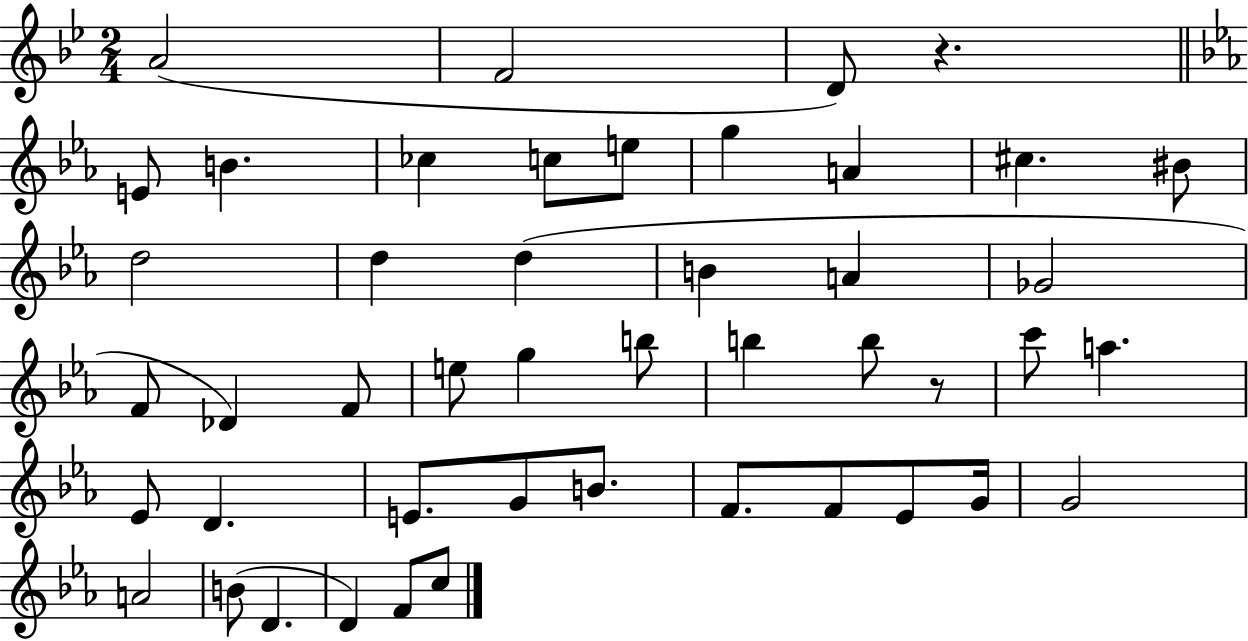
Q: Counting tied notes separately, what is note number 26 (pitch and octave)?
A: B5